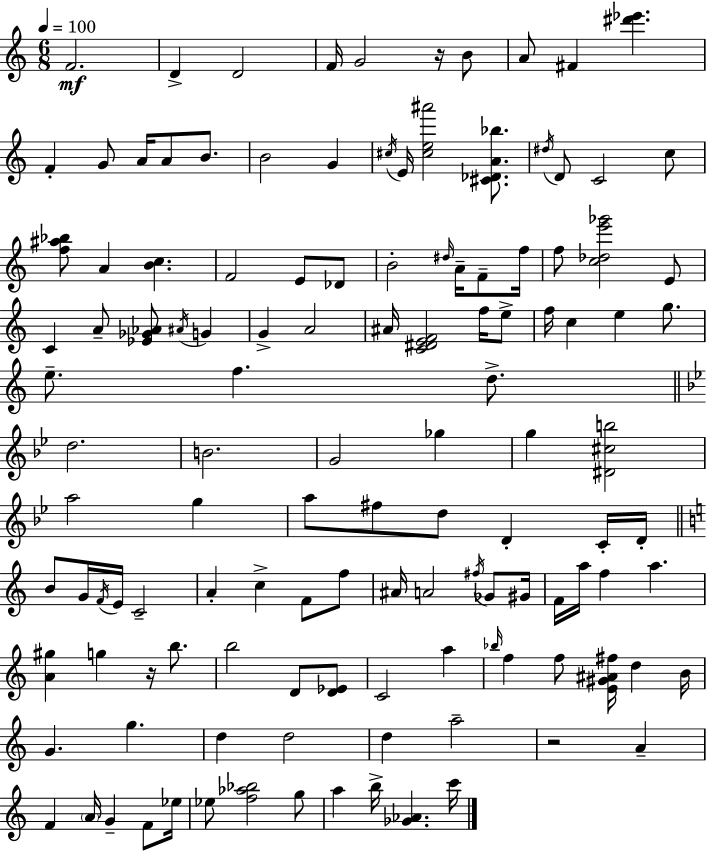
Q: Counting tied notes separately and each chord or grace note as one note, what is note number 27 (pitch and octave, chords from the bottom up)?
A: [B4,C5]